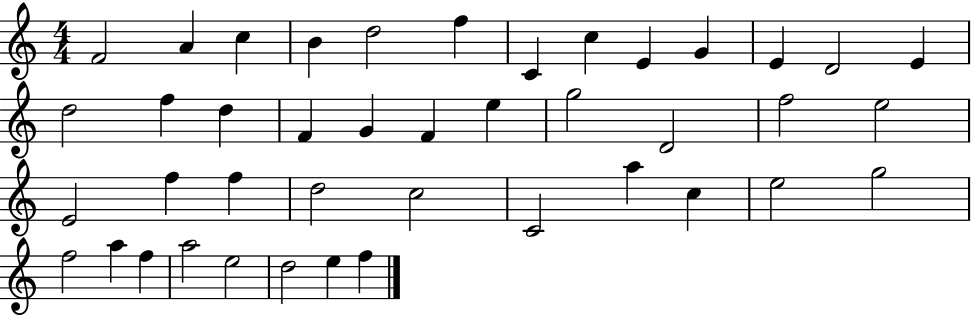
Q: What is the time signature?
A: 4/4